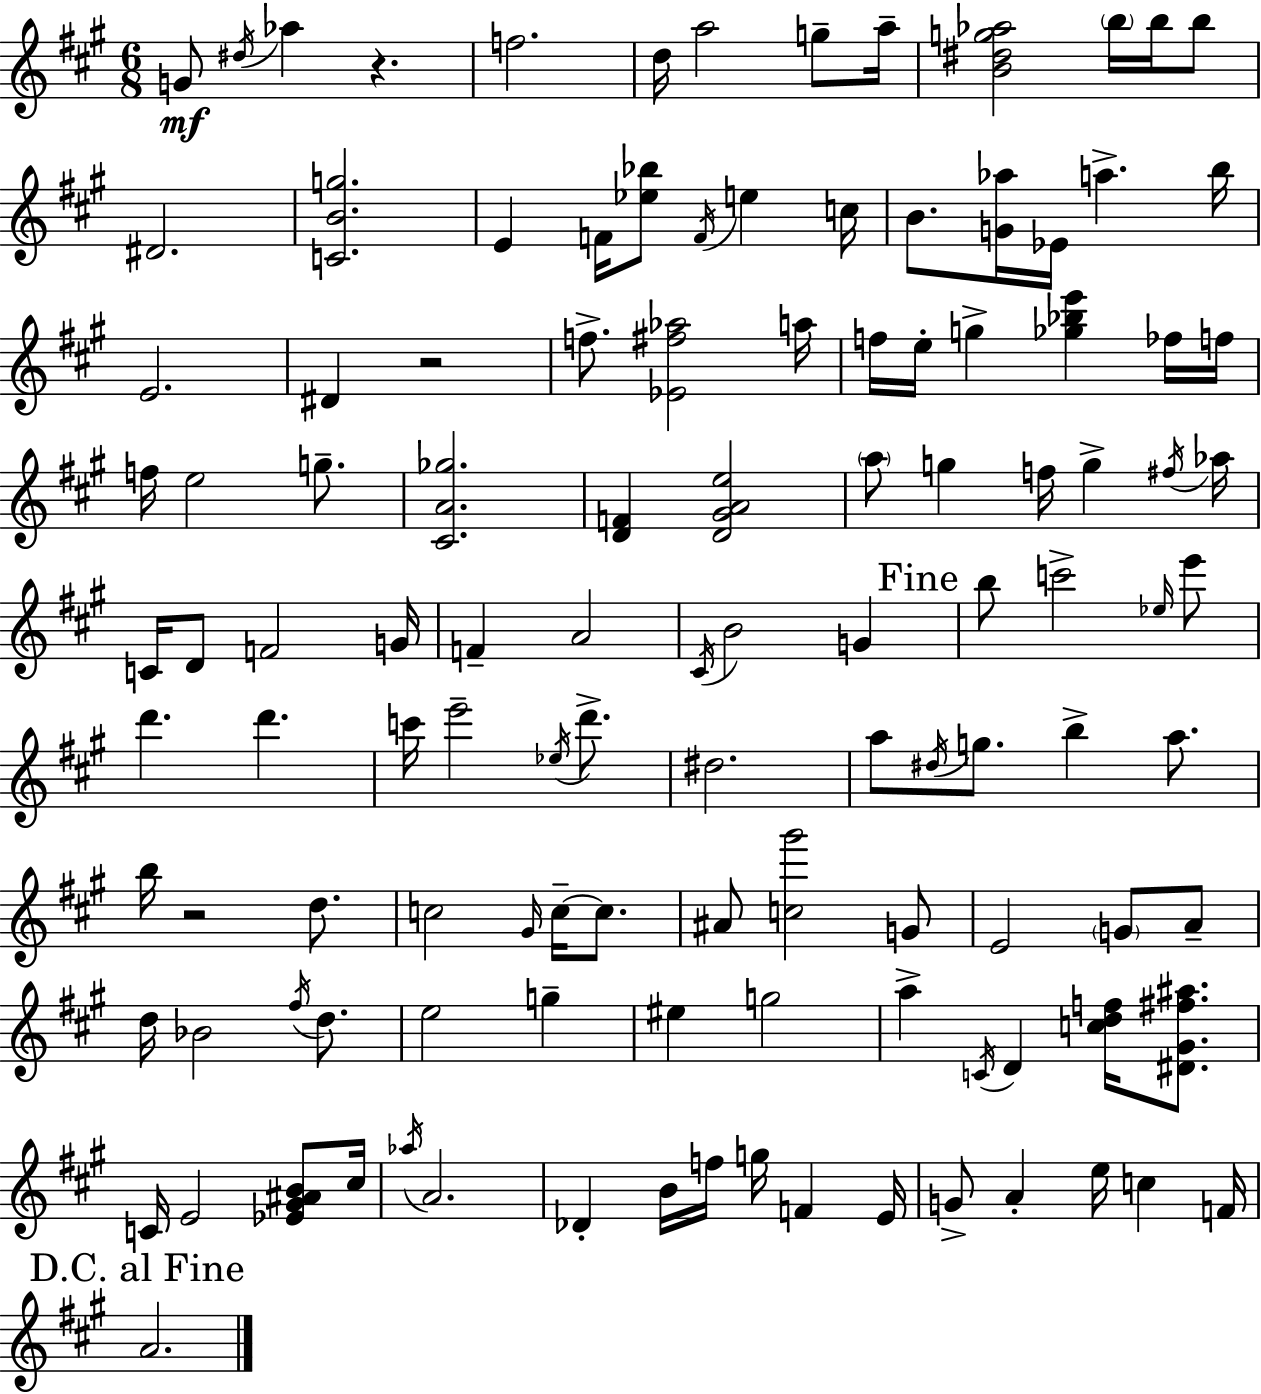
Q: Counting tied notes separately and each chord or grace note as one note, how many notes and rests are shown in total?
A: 119